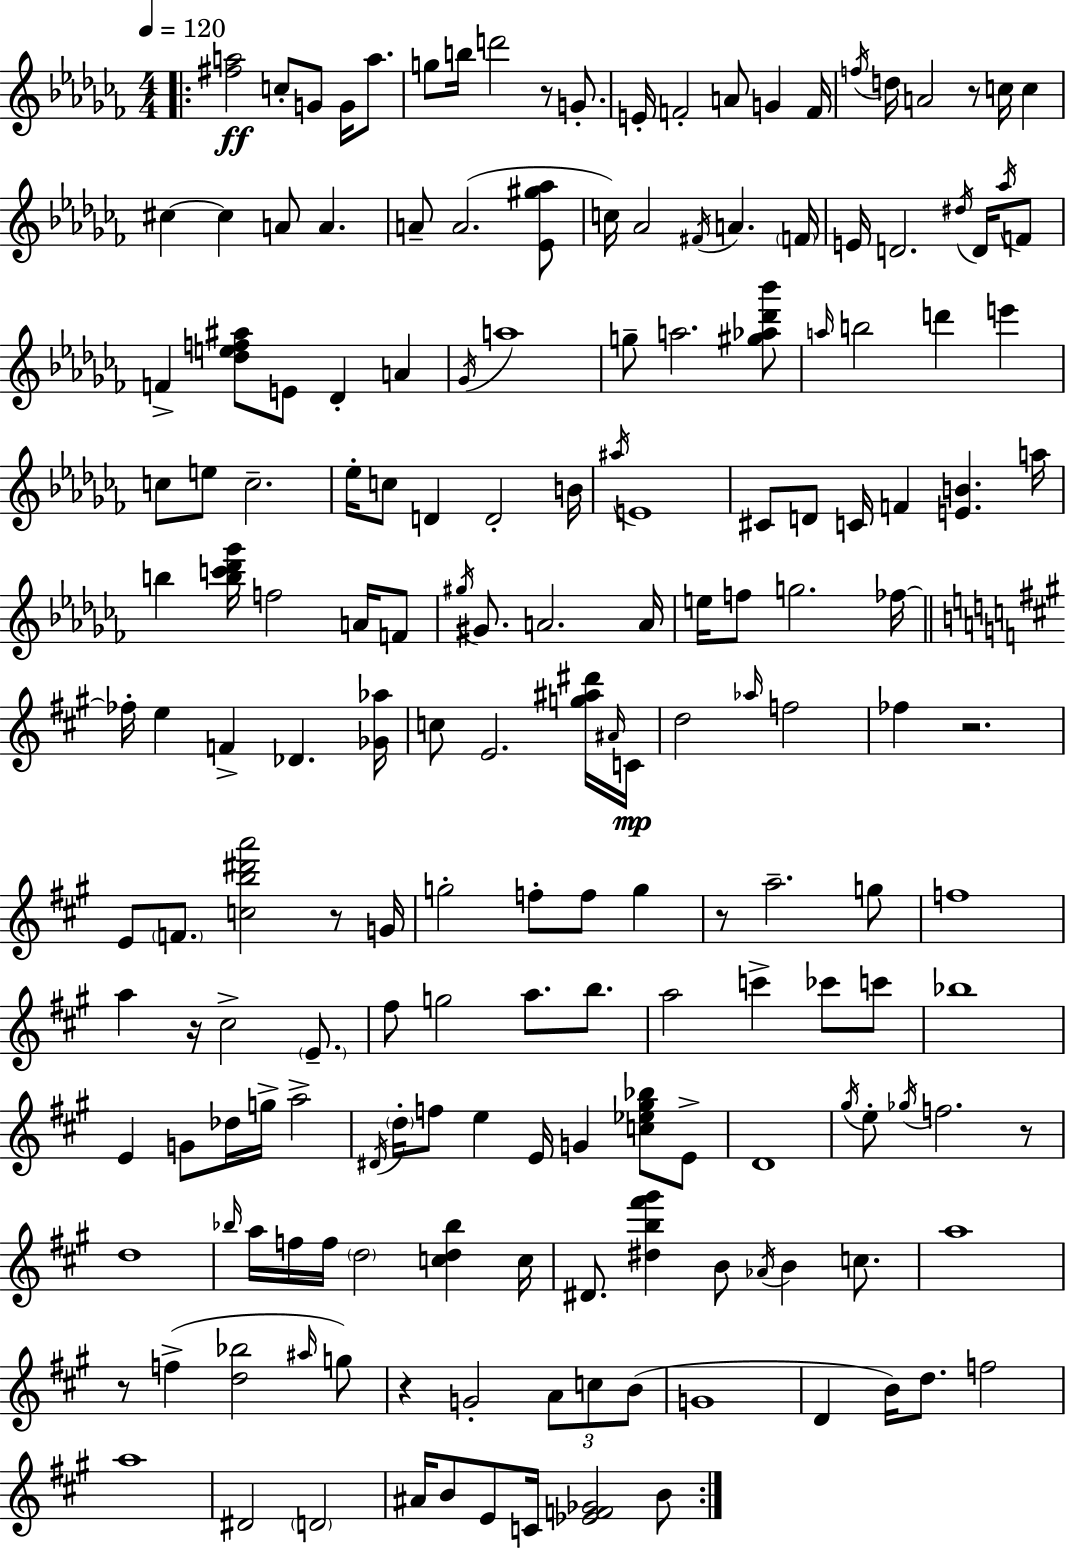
[F#5,A5]/h C5/e G4/e G4/s A5/e. G5/e B5/s D6/h R/e G4/e. E4/s F4/h A4/e G4/q F4/s {F5/s} D5/s A4/h R/e C5/s C5/q C#5/q C#5/q A4/e A4/q. A4/e A4/h. [Eb4,G#5,Ab5]/e C5/s Ab4/h {F#4/s} A4/q. F4/s E4/s D4/h. {D#5/s} D4/s {Ab5/s} F4/e F4/q [Db5,E5,F5,A#5]/e E4/e Db4/q A4/q {Gb4/s} A5/w G5/e A5/h. [G#5,Ab5,Db6,Bb6]/e {A5/s} B5/h D6/q E6/q C5/e E5/e C5/h. Eb5/s C5/e D4/q D4/h B4/s {A#5/s} E4/w C#4/e D4/e C4/s F4/q [E4,B4]/q. A5/s B5/q [B5,C6,Db6,Gb6]/s F5/h A4/s F4/e {G#5/s} G#4/e. A4/h. A4/s E5/s F5/e G5/h. Fb5/s Fb5/s E5/q F4/q Db4/q. [Gb4,Ab5]/s C5/e E4/h. [G5,A#5,D#6]/s {A#4/s} C4/s D5/h {Ab5/s} F5/h Fb5/q R/h. E4/e F4/e. [C5,B5,D#6,A6]/h R/e G4/s G5/h F5/e F5/e G5/q R/e A5/h. G5/e F5/w A5/q R/s C#5/h E4/e. F#5/e G5/h A5/e. B5/e. A5/h C6/q Cb6/e C6/e Bb5/w E4/q G4/e Db5/s G5/s A5/h {D#4/s} D5/s F5/e E5/q E4/s G4/q [C5,Eb5,G#5,Bb5]/e E4/e D4/w {G#5/s} E5/e {Gb5/s} F5/h. R/e D5/w {Bb5/s} A5/s F5/s F5/s D5/h [C5,D5,Bb5]/q C5/s D#4/e. [D#5,B5,F#6,G#6]/q B4/e {Ab4/s} B4/q C5/e. A5/w R/e F5/q [D5,Bb5]/h {A#5/s} G5/e R/q G4/h 3(A4/e C5/e B4/e) G4/w D4/q B4/s D5/e. F5/h A5/w D#4/h D4/h A#4/s B4/e E4/e C4/s [Eb4,F4,Gb4]/h B4/e